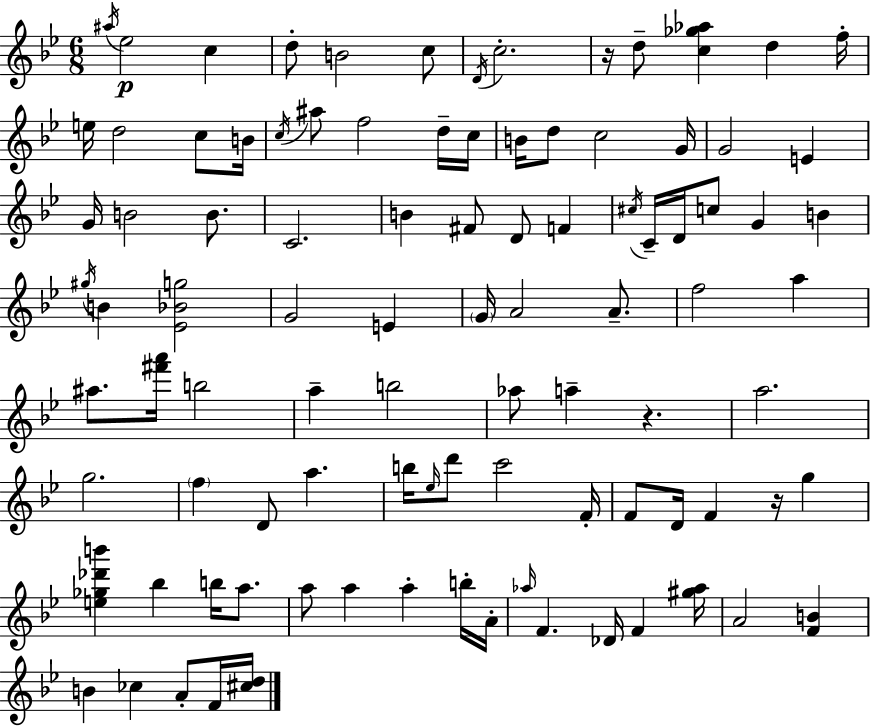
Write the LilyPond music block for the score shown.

{
  \clef treble
  \numericTimeSignature
  \time 6/8
  \key g \minor
  \acciaccatura { ais''16 }\p ees''2 c''4 | d''8-. b'2 c''8 | \acciaccatura { d'16 } c''2.-. | r16 d''8-- <c'' ges'' aes''>4 d''4 f''16-. | \break e''16 d''2 c''8 b'16 | \acciaccatura { c''16 } ais''8 f''2 d''16-- c''16 | b'16 d''8 c''2 g'16 | g'2 e'4 | \break g'16 b'2 b'8. | c'2. | b'4 fis'8 d'8 f'4 | \acciaccatura { cis''16 } c'16-- d'16 c''8 g'4 b'4 | \break \acciaccatura { gis''16 } b'4 <ees' bes' g''>2 | g'2 e'4 | \parenthesize g'16 a'2 a'8.-- | f''2 a''4 | \break ais''8. <fis''' a'''>16 b''2 | a''4-- b''2 | aes''8 a''4-- r4. | a''2. | \break g''2. | \parenthesize f''4 d'8 a''4. | b''16 \grace { ees''16 } d'''8 c'''2 f'16-. | f'8 d'16 f'4 r16 g''4 | \break <e'' ges'' des''' b'''>4 bes''4 b''16 a''8. | a''8 a''4 a''4-. b''16-. a'16-. | \grace { aes''16 } f'4. des'16 f'4 <gis'' aes''>16 | a'2 <f' b'>4 | \break b'4 ces''4 a'8-. f'16 <cis'' d''>16 | \bar "|."
}